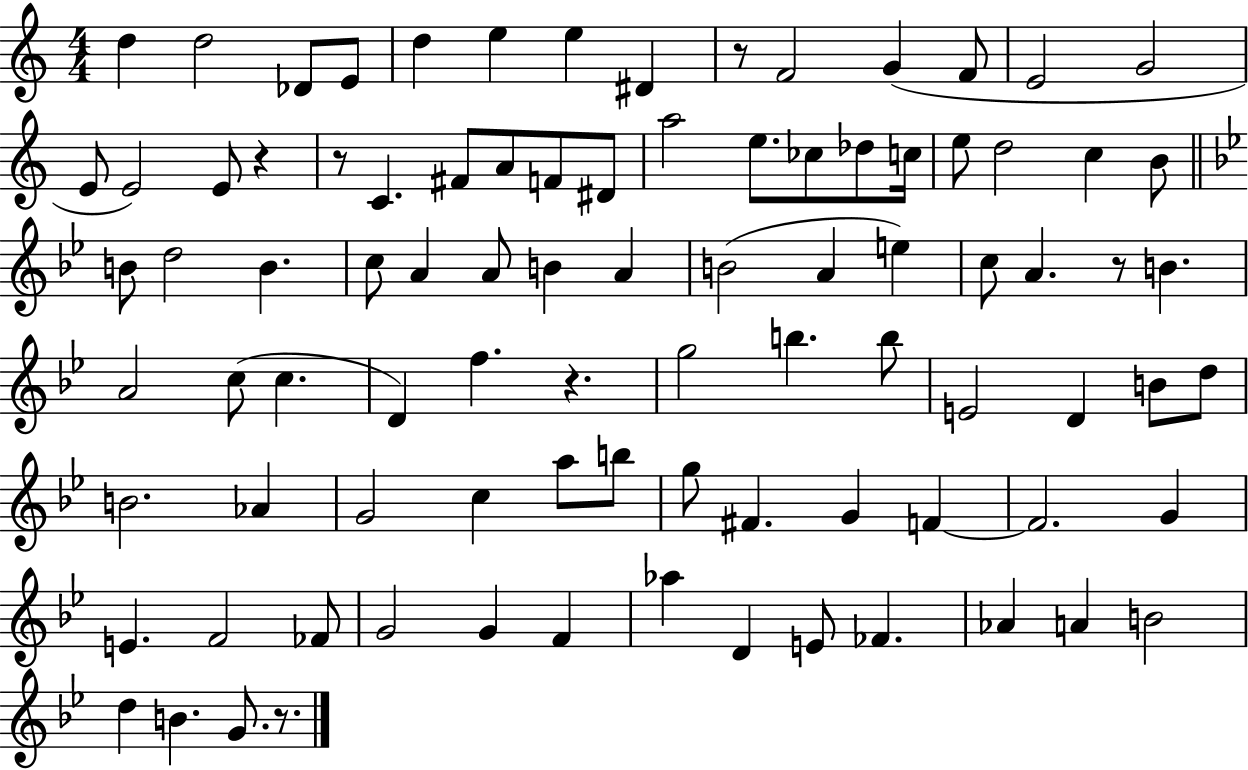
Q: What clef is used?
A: treble